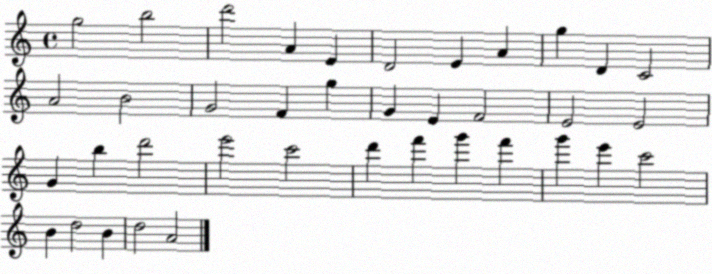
X:1
T:
M:C
L:1/8
K:C
g4 b4 | d'4 A2 E2 | D4 E2 A2 | g2 D2 C4 |
A4 B4 | G4 F2 g2 | G2 E2 F4 | E4 E4 |
G2 b2 d'4 | e'4 c'4 | d'2 f'2 g'2 f'2 | g'2 e'2 c'4 |
B2 d4 B2 | d4 A4 |]